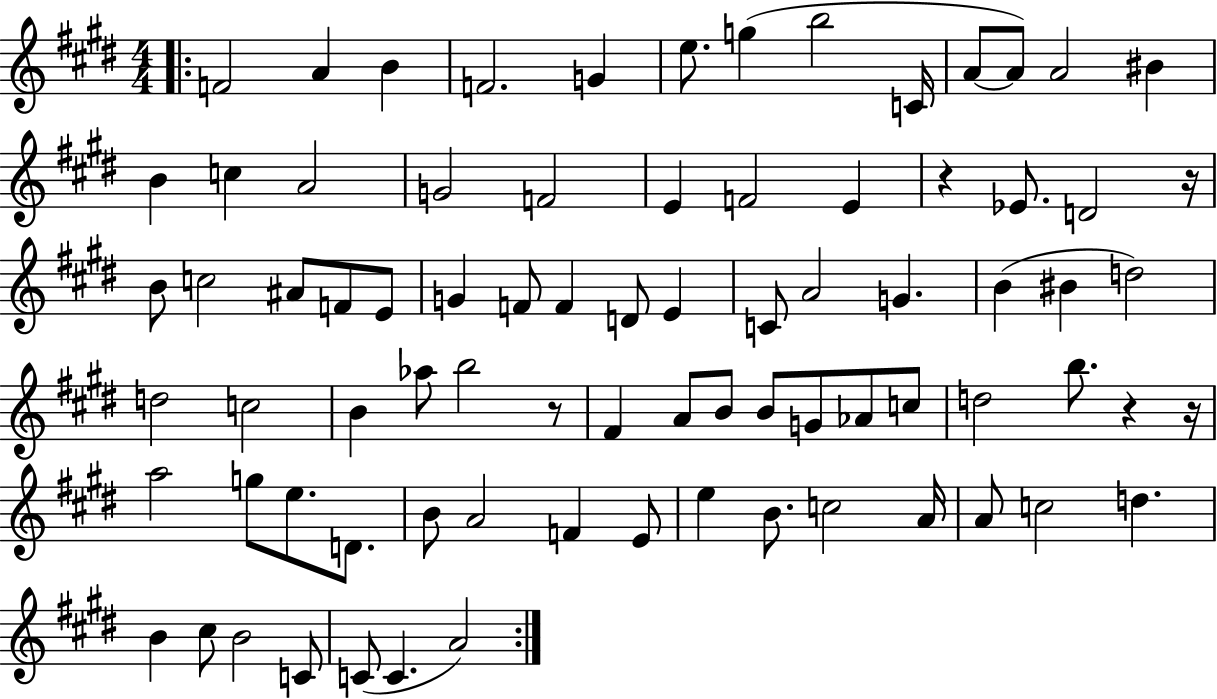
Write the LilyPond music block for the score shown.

{
  \clef treble
  \numericTimeSignature
  \time 4/4
  \key e \major
  \repeat volta 2 { \bar ".|:" f'2 a'4 b'4 | f'2. g'4 | e''8. g''4( b''2 c'16 | a'8~ a'8) a'2 bis'4 | \break b'4 c''4 a'2 | g'2 f'2 | e'4 f'2 e'4 | r4 ees'8. d'2 r16 | \break b'8 c''2 ais'8 f'8 e'8 | g'4 f'8 f'4 d'8 e'4 | c'8 a'2 g'4. | b'4( bis'4 d''2) | \break d''2 c''2 | b'4 aes''8 b''2 r8 | fis'4 a'8 b'8 b'8 g'8 aes'8 c''8 | d''2 b''8. r4 r16 | \break a''2 g''8 e''8. d'8. | b'8 a'2 f'4 e'8 | e''4 b'8. c''2 a'16 | a'8 c''2 d''4. | \break b'4 cis''8 b'2 c'8 | c'8( c'4. a'2) | }
}